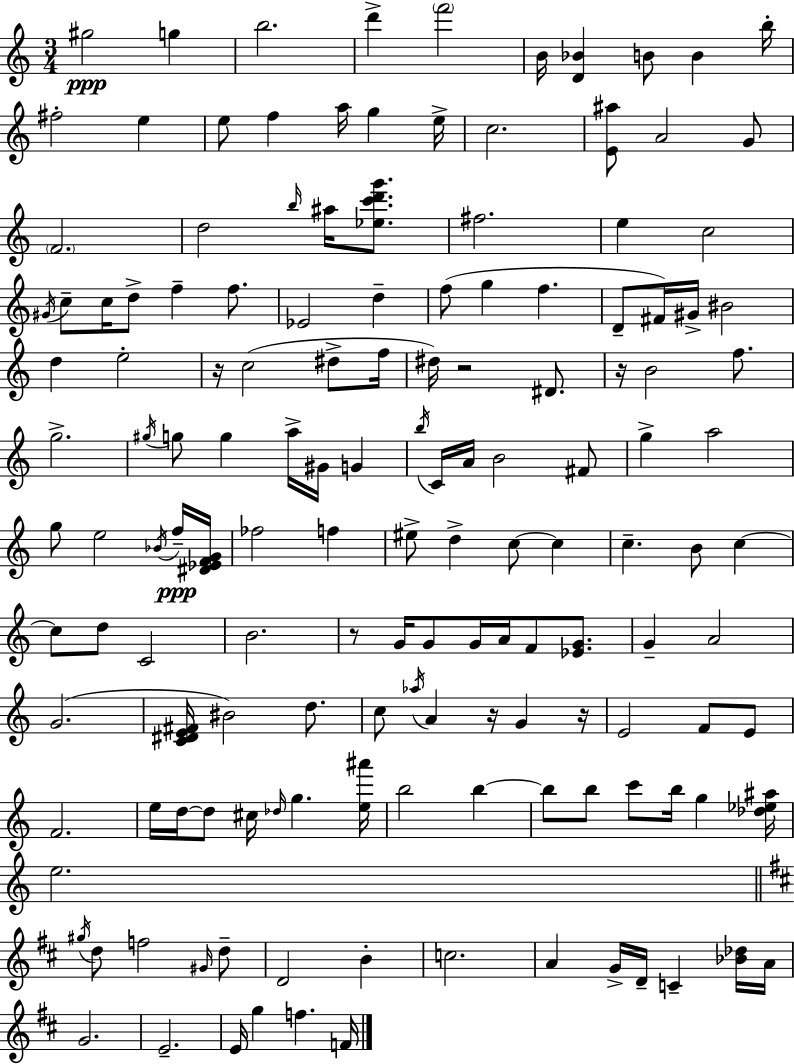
{
  \clef treble
  \numericTimeSignature
  \time 3/4
  \key c \major
  gis''2\ppp g''4 | b''2. | d'''4-> \parenthesize f'''2 | b'16 <d' bes'>4 b'8 b'4 b''16-. | \break fis''2-. e''4 | e''8 f''4 a''16 g''4 e''16-> | c''2. | <e' ais''>8 a'2 g'8 | \break \parenthesize f'2. | d''2 \grace { b''16 } ais''16 <ees'' c''' d''' g'''>8. | fis''2. | e''4 c''2 | \break \acciaccatura { gis'16 } c''8-- c''16 d''8-> f''4-- f''8. | ees'2 d''4-- | f''8( g''4 f''4. | d'8-- fis'16) gis'16-> bis'2 | \break d''4 e''2-. | r16 c''2( dis''8-> f''16 | dis''16) r2 dis'8. | r16 b'2 f''8. | \break g''2.-> | \acciaccatura { gis''16 } g''8 g''4 a''16-> gis'16 g'4 | \acciaccatura { b''16 } c'16 a'16 b'2 fis'8 | g''4-> a''2 | \break g''8 e''2 \acciaccatura { bes'16 } f''16--\ppp <dis' ees' f' g'>16 | fes''2 f''4 | eis''8-> d''4-> c''8~ c''4 | c''4.-- b'8 c''4~ | \break c''8 d''8 c'2 | b'2. | r8 g'16 g'8 g'16 a'16 f'8 <ees' g'>8. | g'4-- a'2 | \break g'2.( | <c' dis' e' fis'>16 bis'2) d''8. | c''8 \acciaccatura { aes''16 } a'4 r16 g'4 r16 | e'2 f'8 e'8 | \break f'2. | e''16 d''16~ d''8 cis''16 \grace { des''16 } g''4. <e'' ais'''>16 | b''2 b''4~ | b''8 b''8 c'''8 b''16 g''4 <des'' ees'' ais''>16 | \break e''2. | \bar "||" \break \key b \minor \acciaccatura { gis''16 } d''8 f''2 \grace { gis'16 } d''8-- | d'2 b'4-. | c''2. | a'4 g'16-> d'16-- c'4-- <bes' des''>16 a'16 | \break g'2. | e'2.-- | e'16 g''4 f''4. f'16 | \bar "|."
}